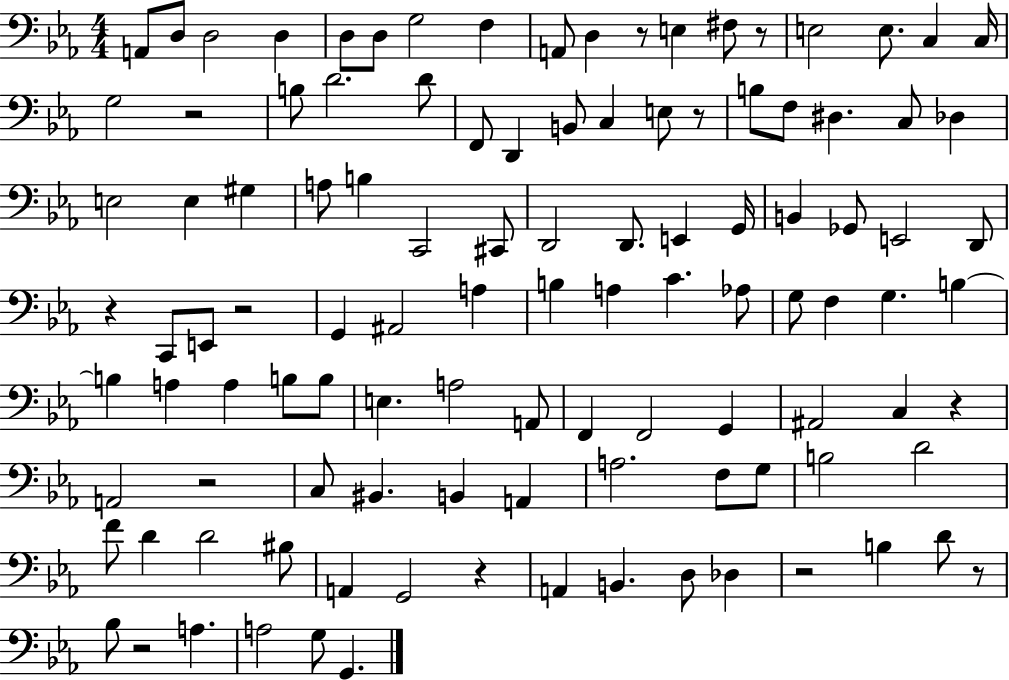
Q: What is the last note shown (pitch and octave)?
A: G2